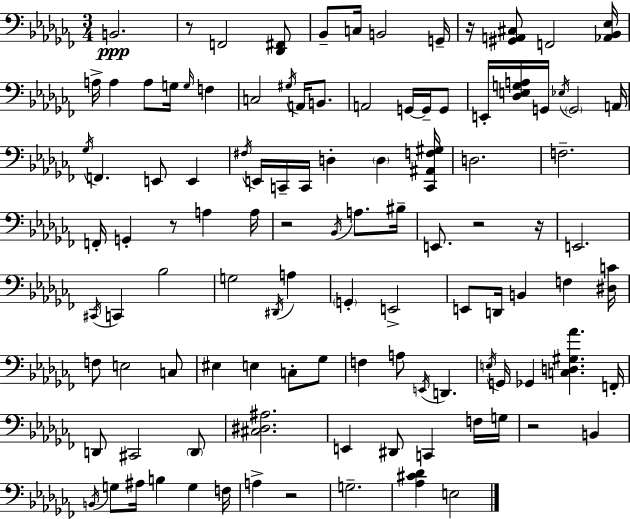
B2/h. R/e F2/h [Db2,F#2]/e Bb2/e C3/s B2/h G2/s R/s [G#2,A2,C#3]/e F2/h [Ab2,Bb2,Eb3]/s A3/s A3/q A3/e G3/s {G3/s} F3/q C3/h {G#3/s} A2/s B2/e. A2/h G2/s G2/s G2/e E2/s [Db3,E3,G3,A3]/s G2/s {Eb3/s} G2/h A2/s {Gb3/s} F2/q. E2/e E2/q {F#3/s} E2/s C2/s C2/s D3/q D3/q [C2,A#2,F3,G#3]/s D3/h. F3/h. F2/s G2/q R/e A3/q A3/s R/h {Bb2/s} A3/e. B#3/s E2/e. R/h R/s E2/h. {C#2/s} C2/q Bb3/h G3/h {D#2/s} A3/q G2/q E2/h E2/e D2/s B2/q F3/q [D#3,C4]/s F3/e E3/h C3/e E#3/q E3/q C3/e Gb3/e F3/q A3/e {E2/s} D2/q. {E3/s} G2/s Gb2/q [C3,D3,G#3,Ab4]/q. F2/s D2/e C#2/h D2/e [C#3,D#3,A#3]/h. E2/q D#2/e C2/q F3/s G3/s R/h B2/q {B2/s} G3/e A#3/s B3/q G3/q F3/s A3/q R/h G3/h. [Ab3,C#4,Db4]/q E3/h